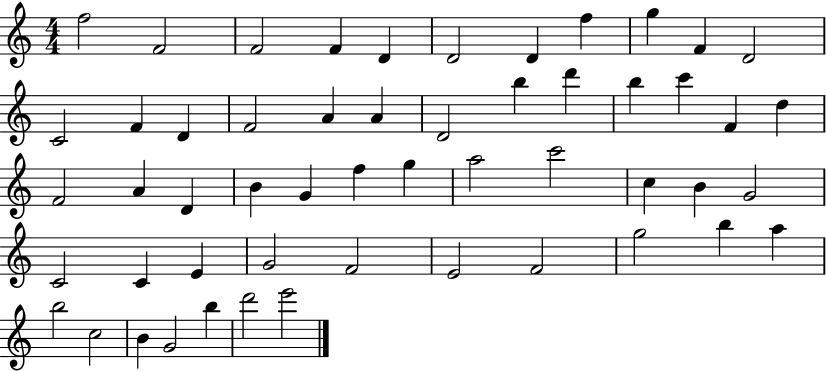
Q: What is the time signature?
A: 4/4